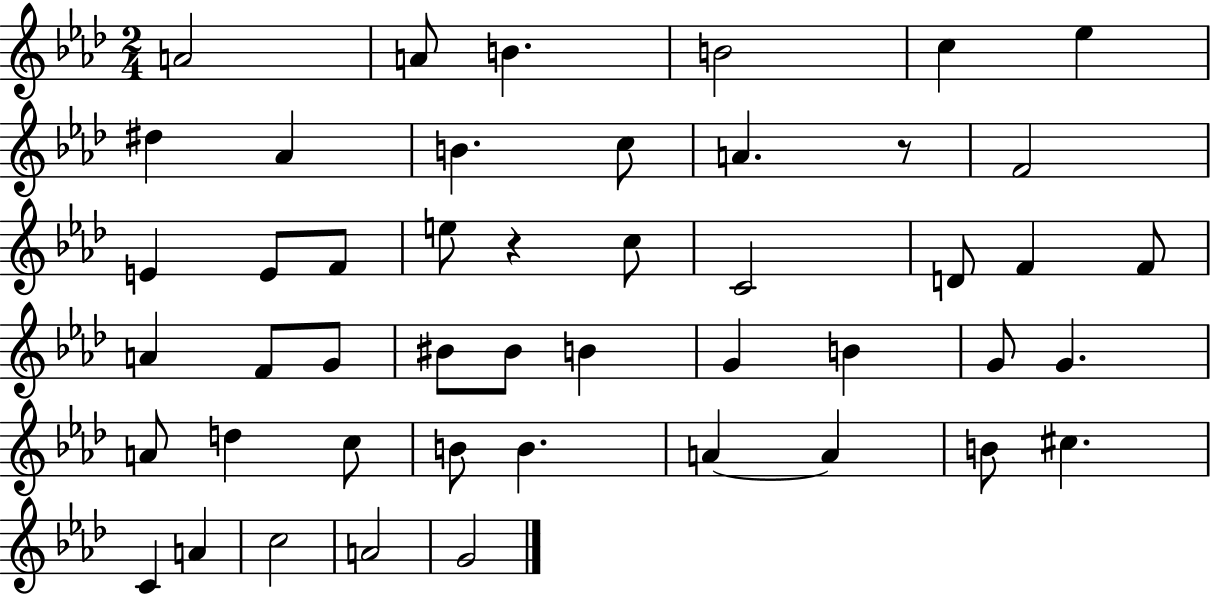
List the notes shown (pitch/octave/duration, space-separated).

A4/h A4/e B4/q. B4/h C5/q Eb5/q D#5/q Ab4/q B4/q. C5/e A4/q. R/e F4/h E4/q E4/e F4/e E5/e R/q C5/e C4/h D4/e F4/q F4/e A4/q F4/e G4/e B#4/e B#4/e B4/q G4/q B4/q G4/e G4/q. A4/e D5/q C5/e B4/e B4/q. A4/q A4/q B4/e C#5/q. C4/q A4/q C5/h A4/h G4/h